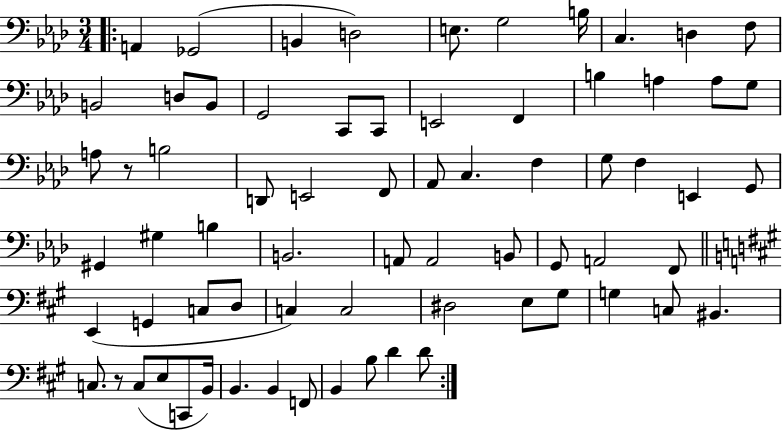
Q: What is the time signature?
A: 3/4